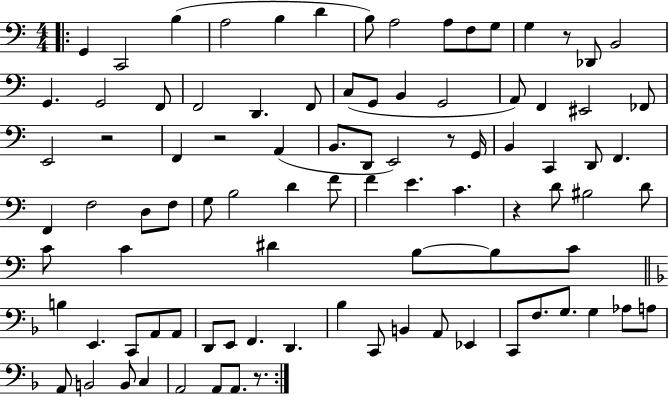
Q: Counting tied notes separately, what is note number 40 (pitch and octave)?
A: F2